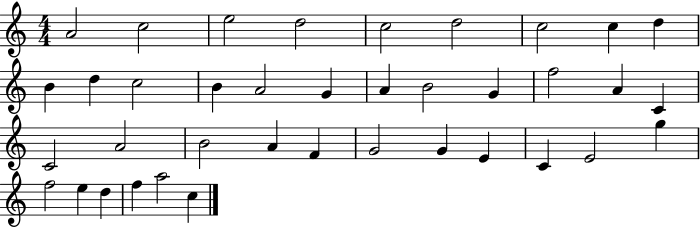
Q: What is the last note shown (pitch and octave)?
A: C5